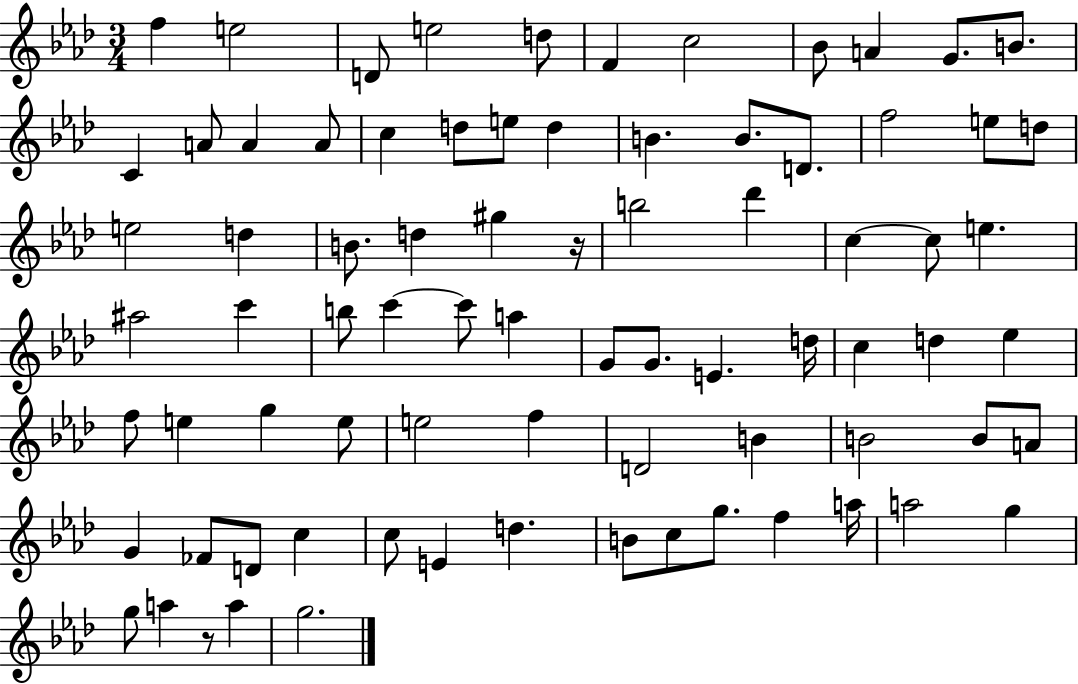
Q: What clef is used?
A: treble